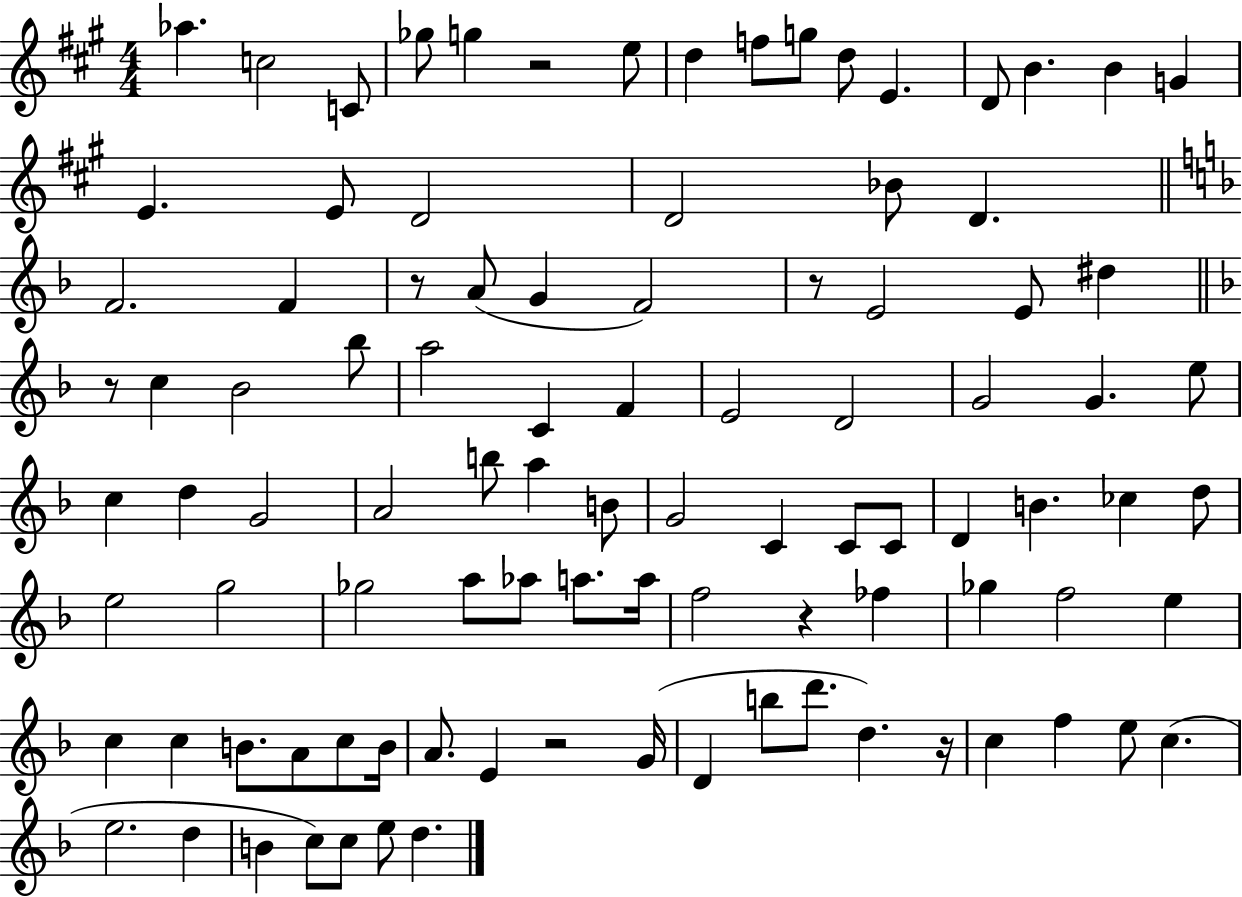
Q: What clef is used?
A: treble